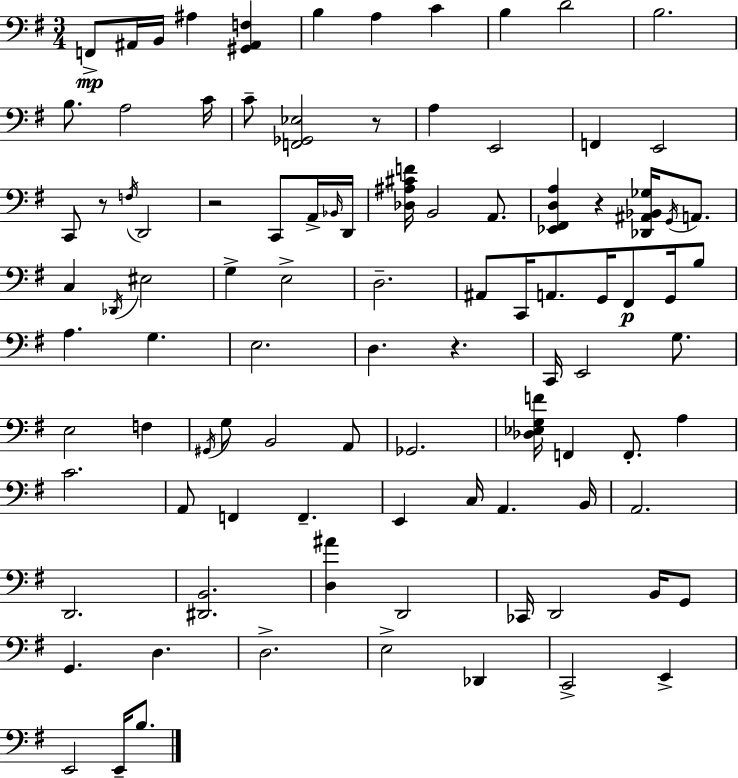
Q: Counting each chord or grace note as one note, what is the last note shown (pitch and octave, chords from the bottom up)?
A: B3